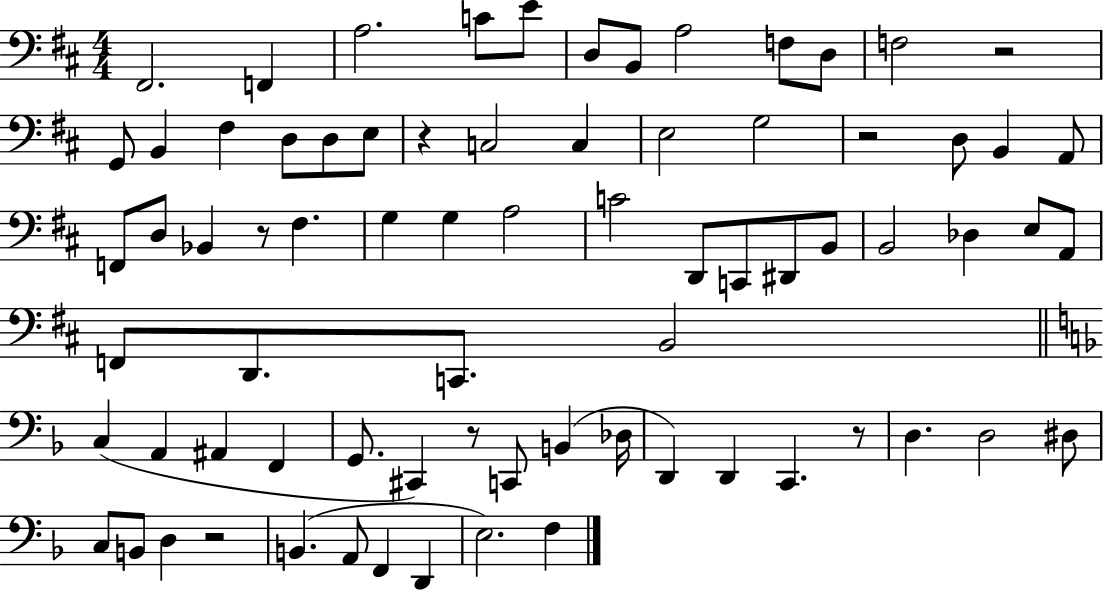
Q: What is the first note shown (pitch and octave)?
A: F#2